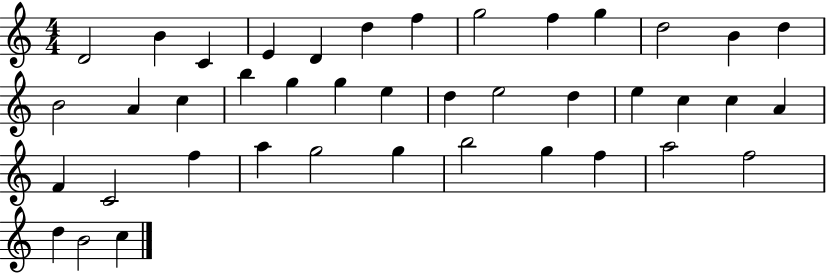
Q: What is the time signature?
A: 4/4